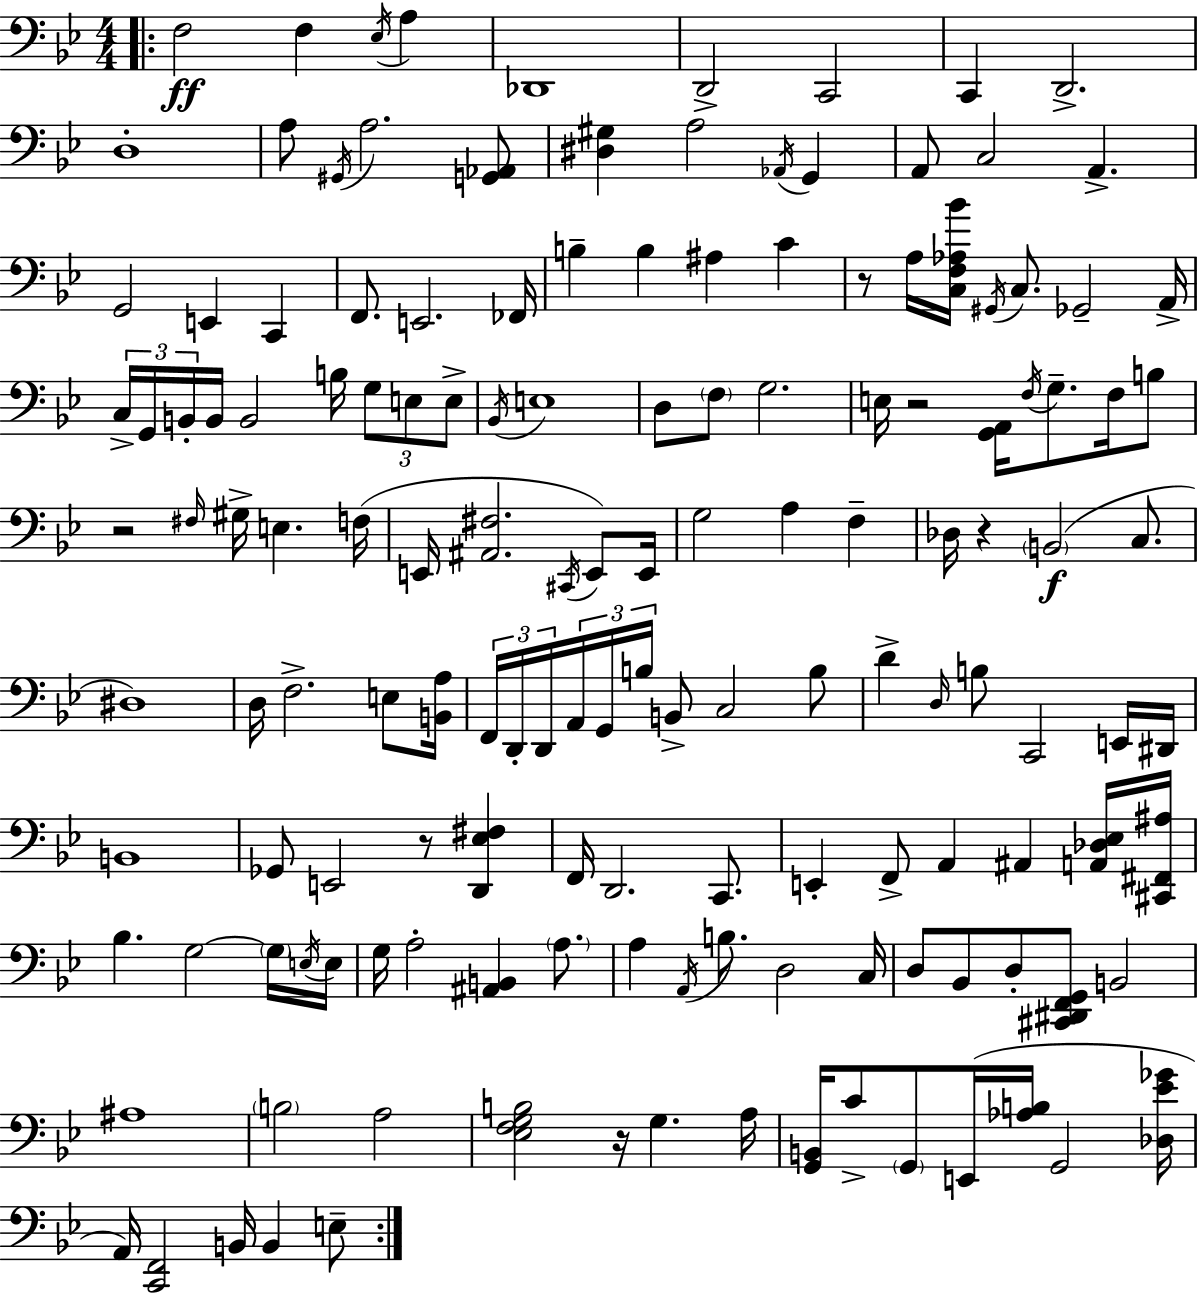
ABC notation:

X:1
T:
M:4/4
L:1/8
K:Bb clef=bass
|: !ff!F,4 F,2 {/E,/2} A,2 | _D,,8 | !accent!D,,4 C,,4 | C,,2 !accent!D,,6 |
.D,8 | A, {/^G,,/2} A,6 [=G,,_A,,] | [^D,^G,]2 A,4 {/_A,,/2} =G,,2 | A,, C,4 !accent!A,,3 |
G,,4 =E,,2 C,,2 | F,,3/2 =E,,6 _F,,/2 | !tenuto!=B,2 =B,2 ^A,2 C2 | z A,/2 [C,F,_A,B]/2 {/^G,,/2} C,3/2 !tenuto!_G,,4 !accent!=A,,/2 |
(3!accent!C,/2 G,,/2 .=B,,/2 =B,,/2 =B,,4 =B,/2 (3G, =E, !accent!=E, | {/B,,/2} =E,8 | D, F, G,6 | =E,/2 z4 [G,,A,,]/2 {/F,/2} !tenuto!G,3/2 F,/2 =B, |
z4 {^F,/2} !accent!^G,/2 =E,3 (=F,/2 | =E,,/2 [^A,,^F,]6 {/^C,,/2} =E,,) =E,,/2 | G,4 A,2 !tenuto!F,2 | _D,/2 z2 (!f!=B,,4 C,3/2 |
^D,8) | D,/2 !accent!F,6 =E, [=B,,A,]/2 | (3F,,/2 .D,,/2 D,,/2 (3A,,/2 G,,/2 =B,/2 !accent!=B,, C,4 =B, | !accent!D2 {D,/2} =B, C,,4 =E,,/2 ^D,,/2 |
=B,,8 | _G,, =E,,4 z [D,,_E,^F,]2 | F,,/2 D,,6 C,,3/2 | .=E,,2 !accent!F,, A,,2 ^A,,2 [=A,,_D,_E,]/2 [^C,,^F,,^A,]/2 |
B,3 G,4- G,/2 {/=E,/2} =E,/2 | G,/2 .A,4 [^A,,=B,,]2 =A,3/2 | A,2 {/A,,/2} =B,3/2 D,4 C,/2 | D, B,, .D, [^C,,^D,,F,,G,,] =B,,4 |
^A,8 | =B,4 A,4 | [E,F,G,=B,]4 z/2 G,3 A,/2 | [G,,=B,,]/2 !accent!C G,, (=E,,/2 [_A,=B,]/2 G,,4 [_D,_E_G]/2 |
A,,/2) [C,,F,,]4 =B,,/2 =B,,2 !tenuto!=E, :|